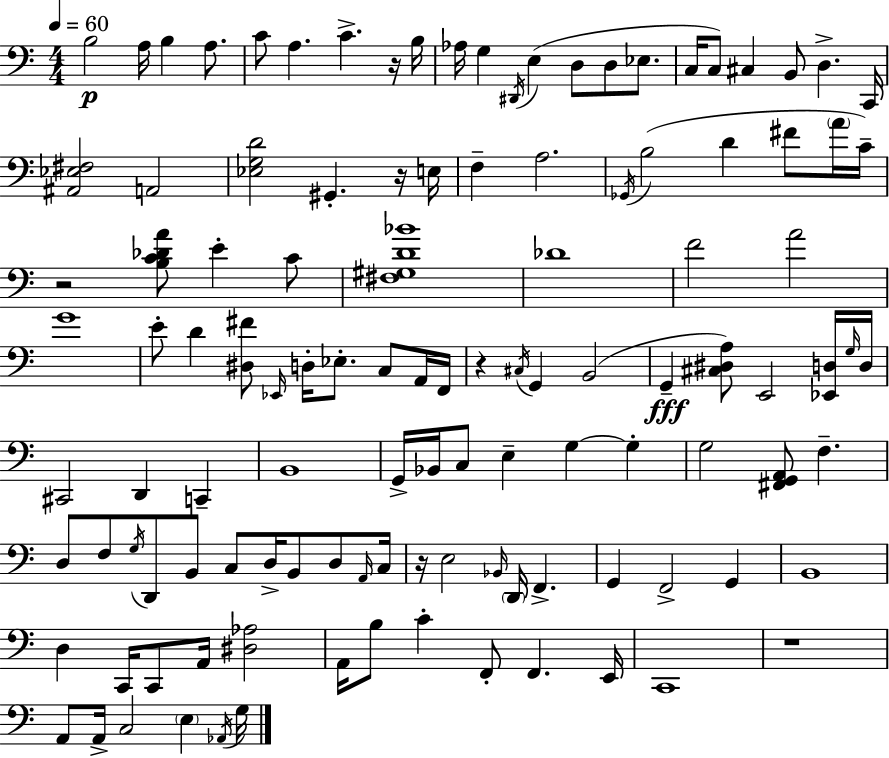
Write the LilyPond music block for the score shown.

{
  \clef bass
  \numericTimeSignature
  \time 4/4
  \key c \major
  \tempo 4 = 60
  b2\p a16 b4 a8. | c'8 a4. c'4.-> r16 b16 | aes16 g4 \acciaccatura { dis,16 } e4( d8 d8 ees8. | c16 c8) cis4 b,8 d4.-> c,16 | \break <ais, ees fis>2 a,2 | <ees g d'>2 gis,4.-. r16 e16 | f4-- a2. | \acciaccatura { ges,16 }( b2 d'4 fis'8 \parenthesize a'16 c'16--) | \break r2 <b c' des' a'>8 e'4-. c'8 | <fis gis d' bes'>1 | des'1 | f'2 a'2 | \break g'1 | e'8-. d'4 <dis fis'>8 \grace { ees,16 } d16-. ees8.-. c8 a,16 f,16 | r4 \acciaccatura { cis16 } g,4 b,2( | g,4--\fff <cis dis a>8) e,2 <ees, d>16 \grace { g16 } d16 | \break cis,2 d,4 c,4-- | b,1 | g,16-> bes,16 c8 e4-- g4~ g4-. | g2 <fis, g, a,>8 f4.-- | \break d8 f8 \acciaccatura { g16 } d,8 b,8 c8 d16-> b,8 d8 \grace { a,16 } c16 | r16 e2 \grace { bes,16 } \parenthesize d,16 f,4.-> | g,4 f,2-> g,4 | b,1 | \break d4 c,16 c,8 a,16 <dis aes>2 | a,16 b8 c'4-. f,8-. f,4. e,16 | c,1 | r1 | \break a,8 a,16-> c2 \parenthesize e4 \acciaccatura { aes,16 } g16 | \bar "|."
}